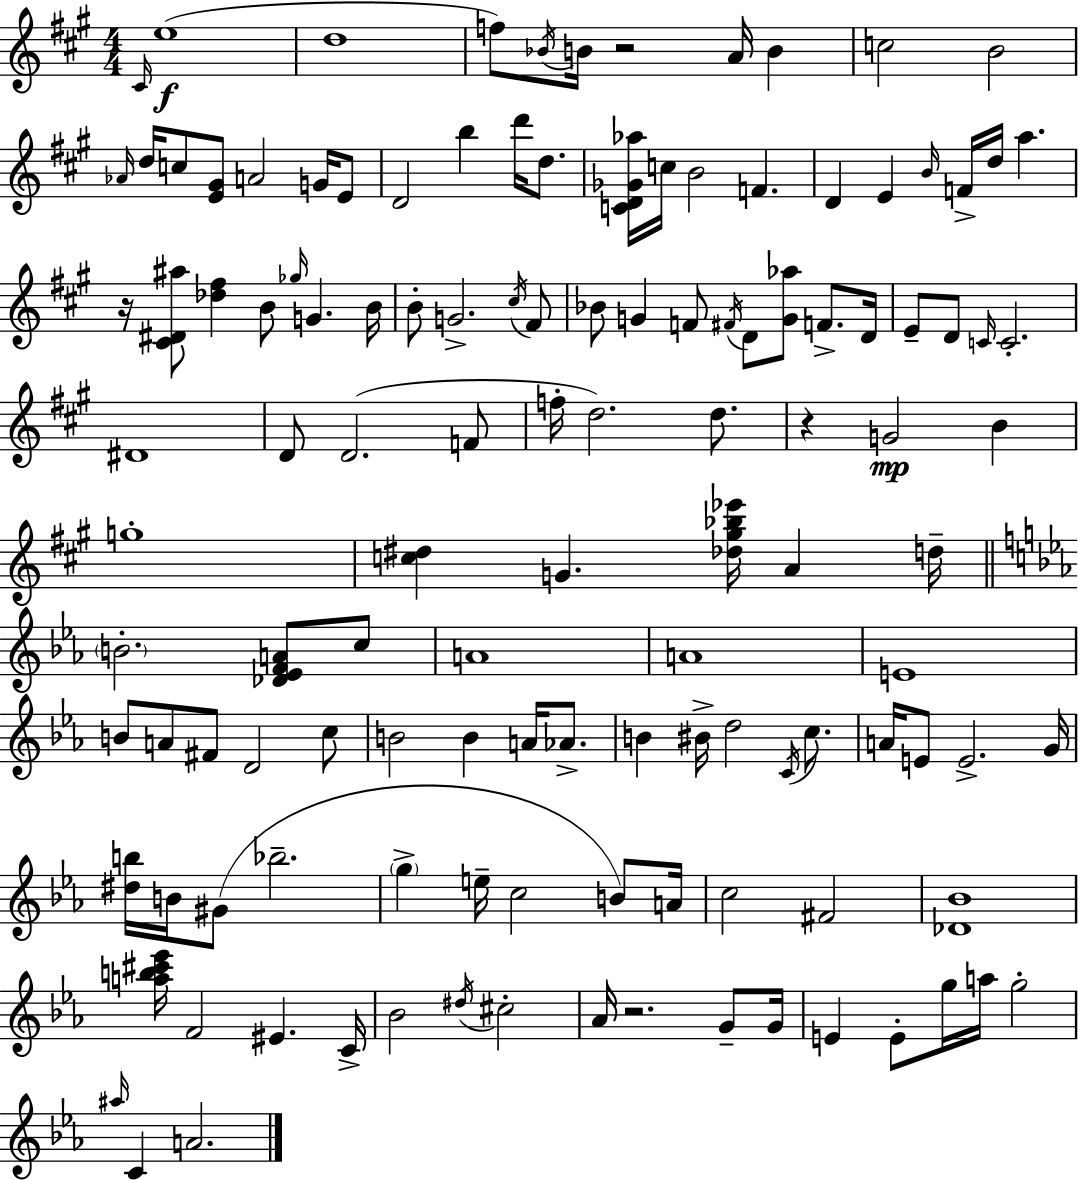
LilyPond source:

{
  \clef treble
  \numericTimeSignature
  \time 4/4
  \key a \major
  \grace { cis'16 }\f e''1( | d''1 | f''8) \acciaccatura { bes'16 } b'16 r2 a'16 b'4 | c''2 b'2 | \break \grace { aes'16 } d''16 c''8 <e' gis'>8 a'2 g'16 e'8 | d'2 b''4 d'''16 d''8. | <c' d' ges' aes''>16 c''16 b'2 f'4. | d'4 e'4 \grace { b'16 } f'16-> d''16 a''4. | \break r16 <cis' dis' ais''>8 <des'' fis''>4 b'8 \grace { ges''16 } g'4. b'16 | b'8-. g'2.-> \acciaccatura { cis''16 } fis'8 | bes'8 g'4 f'8 \acciaccatura { fis'16 } d'8 <g' aes''>8 f'8.-> d'16 | e'8-- d'8 \grace { c'16 } c'2.-. | \break dis'1 | d'8 d'2.( f'8 | f''16-. d''2.) d''8. | r4 g'2\mp b'4 | \break g''1-. | <c'' dis''>4 g'4. <des'' gis'' bes'' ees'''>16 a'4 d''16-- | \bar "||" \break \key ees \major \parenthesize b'2.-. <des' ees' f' a'>8 c''8 | a'1 | a'1 | e'1 | \break b'8 a'8 fis'8 d'2 c''8 | b'2 b'4 a'16 aes'8.-> | b'4 bis'16-> d''2 \acciaccatura { c'16 } c''8. | a'16 e'8 e'2.-> g'16 | \break <dis'' b''>16 b'16 gis'8( bes''2.-- | \parenthesize g''4-> e''16-- c''2 b'8) a'16 | c''2 fis'2 | <des' bes'>1 | \break <a'' b'' cis''' ees'''>16 f'2 eis'4. c'16-> | bes'2 \acciaccatura { dis''16 } cis''2-. | aes'16 r2. g'8-- g'16 | e'4 e'8-. g''16 a''16 g''2-. | \break \grace { ais''16 } c'4 a'2. | \bar "|."
}